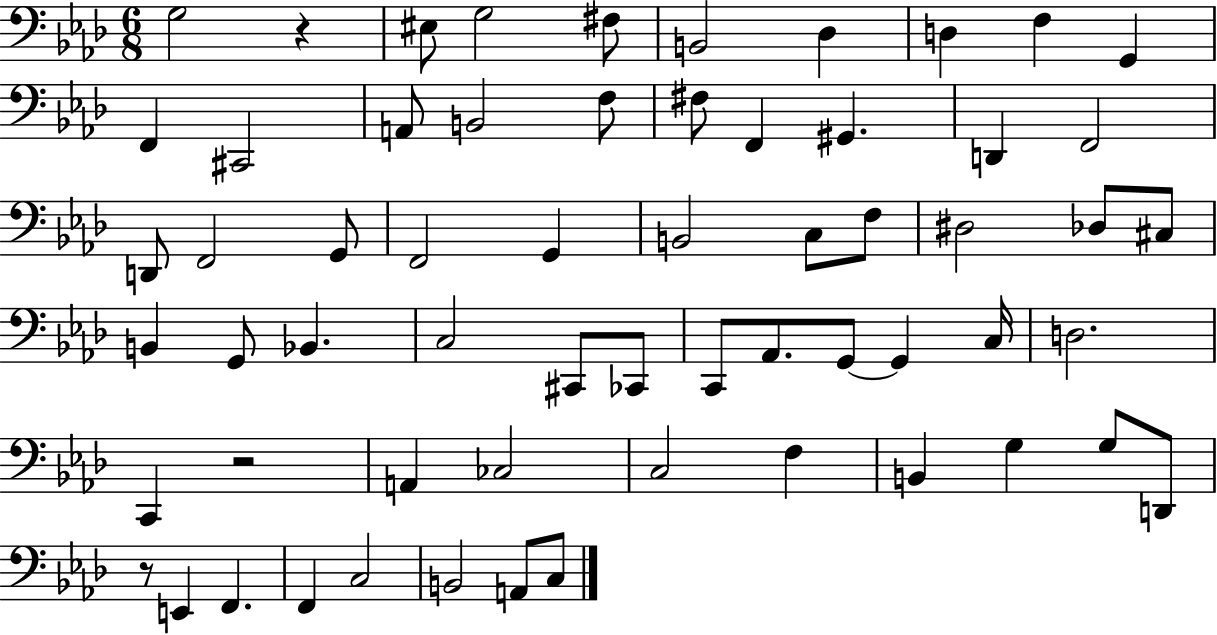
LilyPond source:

{
  \clef bass
  \numericTimeSignature
  \time 6/8
  \key aes \major
  g2 r4 | eis8 g2 fis8 | b,2 des4 | d4 f4 g,4 | \break f,4 cis,2 | a,8 b,2 f8 | fis8 f,4 gis,4. | d,4 f,2 | \break d,8 f,2 g,8 | f,2 g,4 | b,2 c8 f8 | dis2 des8 cis8 | \break b,4 g,8 bes,4. | c2 cis,8 ces,8 | c,8 aes,8. g,8~ g,4 c16 | d2. | \break c,4 r2 | a,4 ces2 | c2 f4 | b,4 g4 g8 d,8 | \break r8 e,4 f,4. | f,4 c2 | b,2 a,8 c8 | \bar "|."
}